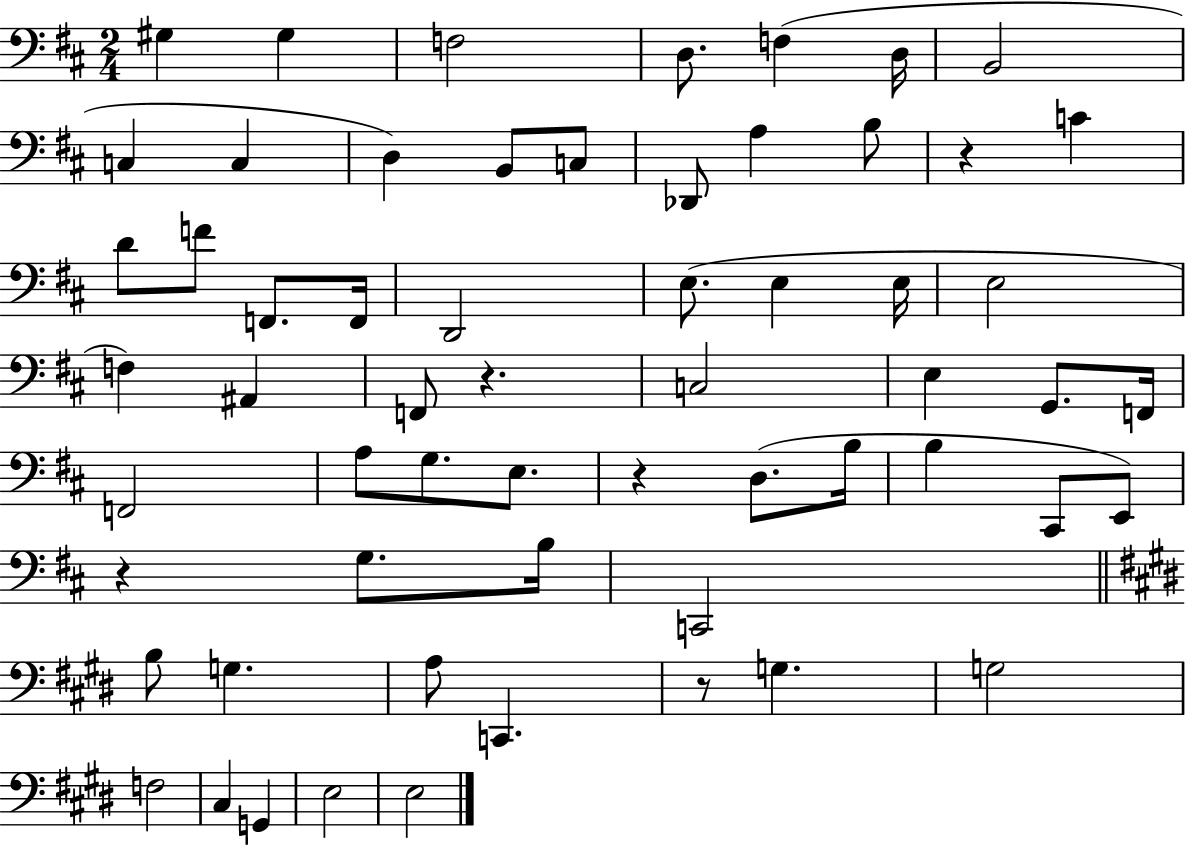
G#3/q G#3/q F3/h D3/e. F3/q D3/s B2/h C3/q C3/q D3/q B2/e C3/e Db2/e A3/q B3/e R/q C4/q D4/e F4/e F2/e. F2/s D2/h E3/e. E3/q E3/s E3/h F3/q A#2/q F2/e R/q. C3/h E3/q G2/e. F2/s F2/h A3/e G3/e. E3/e. R/q D3/e. B3/s B3/q C#2/e E2/e R/q G3/e. B3/s C2/h B3/e G3/q. A3/e C2/q. R/e G3/q. G3/h F3/h C#3/q G2/q E3/h E3/h